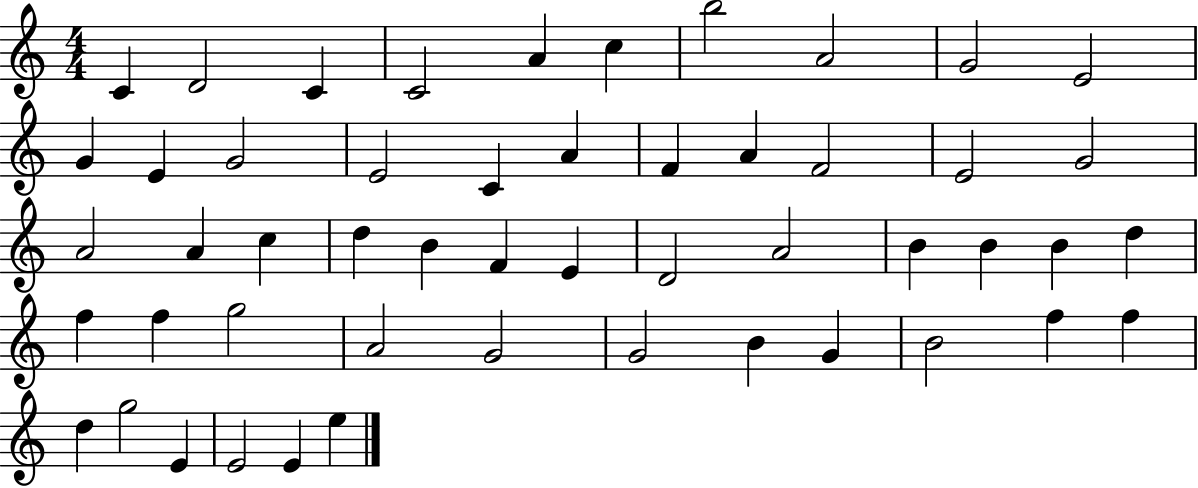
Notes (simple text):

C4/q D4/h C4/q C4/h A4/q C5/q B5/h A4/h G4/h E4/h G4/q E4/q G4/h E4/h C4/q A4/q F4/q A4/q F4/h E4/h G4/h A4/h A4/q C5/q D5/q B4/q F4/q E4/q D4/h A4/h B4/q B4/q B4/q D5/q F5/q F5/q G5/h A4/h G4/h G4/h B4/q G4/q B4/h F5/q F5/q D5/q G5/h E4/q E4/h E4/q E5/q